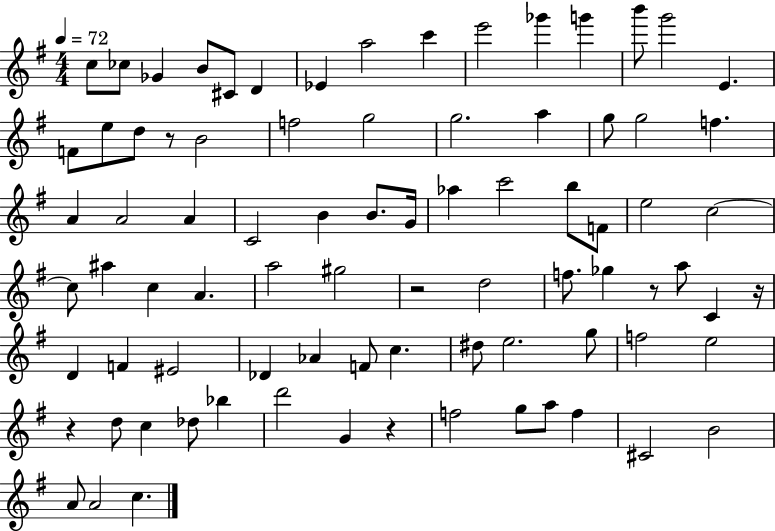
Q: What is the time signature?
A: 4/4